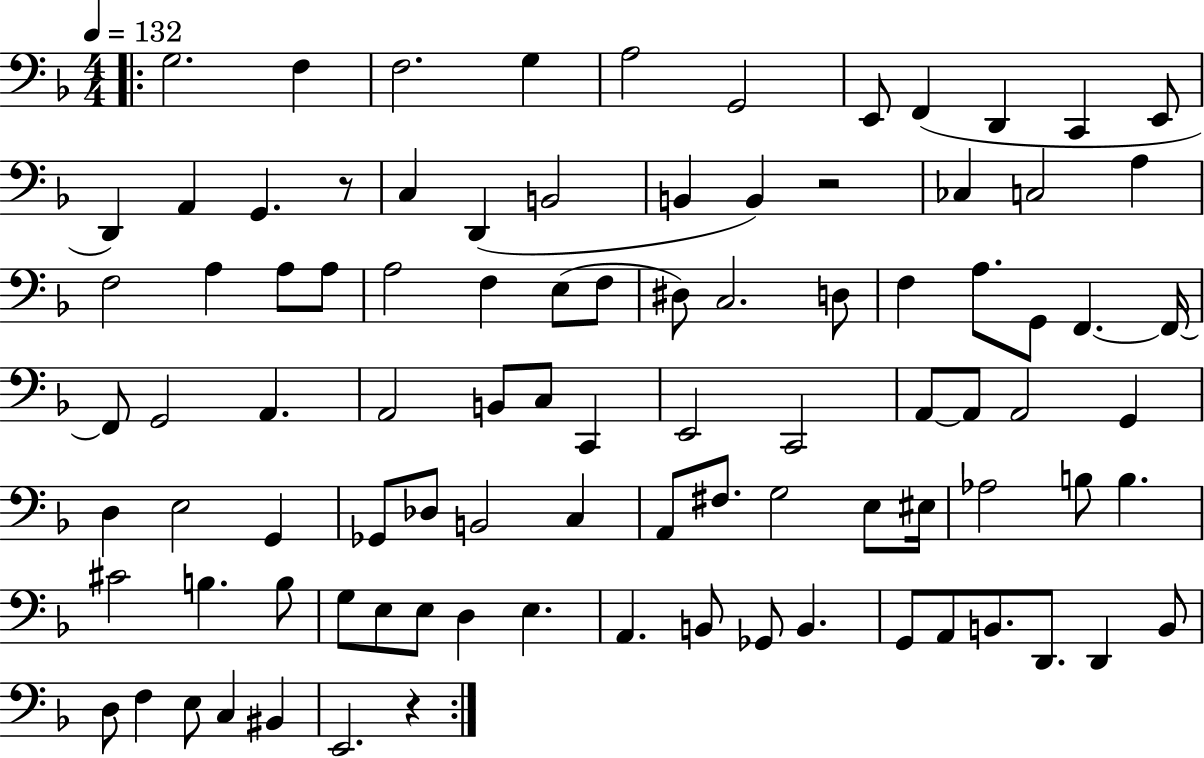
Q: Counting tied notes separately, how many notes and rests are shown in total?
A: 93